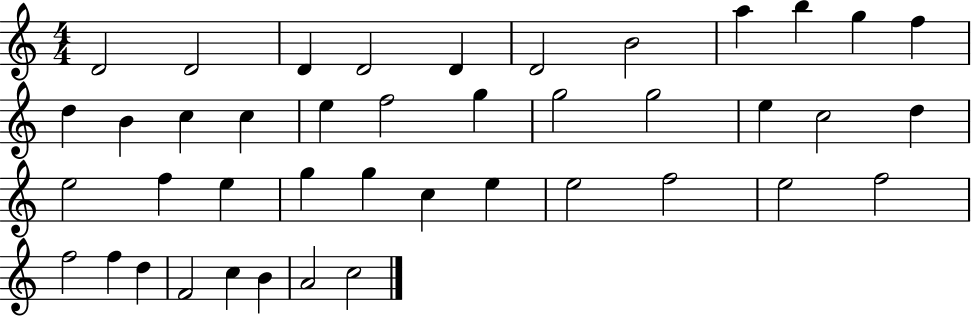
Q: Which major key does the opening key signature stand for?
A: C major